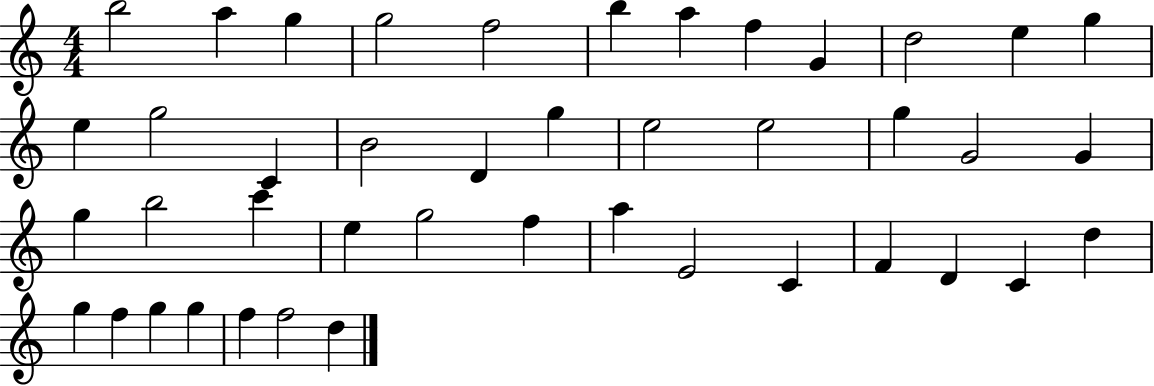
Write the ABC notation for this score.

X:1
T:
M:4/4
L:1/8
K:C
b4 a2 g2 | g4 f4 | b2 a2 f2 G2 | d4 e2 g2 |
e2 g4 C2 | B4 D2 g2 | e4 e4 | g2 G4 G2 |
g2 b4 c'2 | e2 g4 f2 | a2 E4 C2 | F2 D2 C2 d2 |
g2 f2 g2 g2 | f2 f4 d2 |]